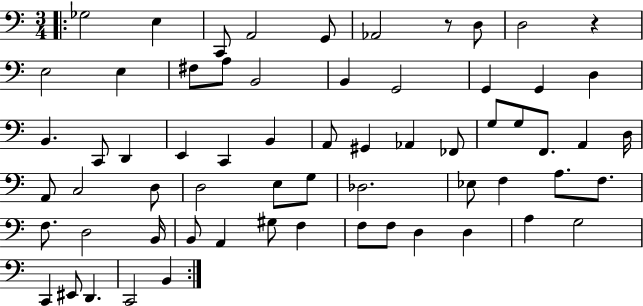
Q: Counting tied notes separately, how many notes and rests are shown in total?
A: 64